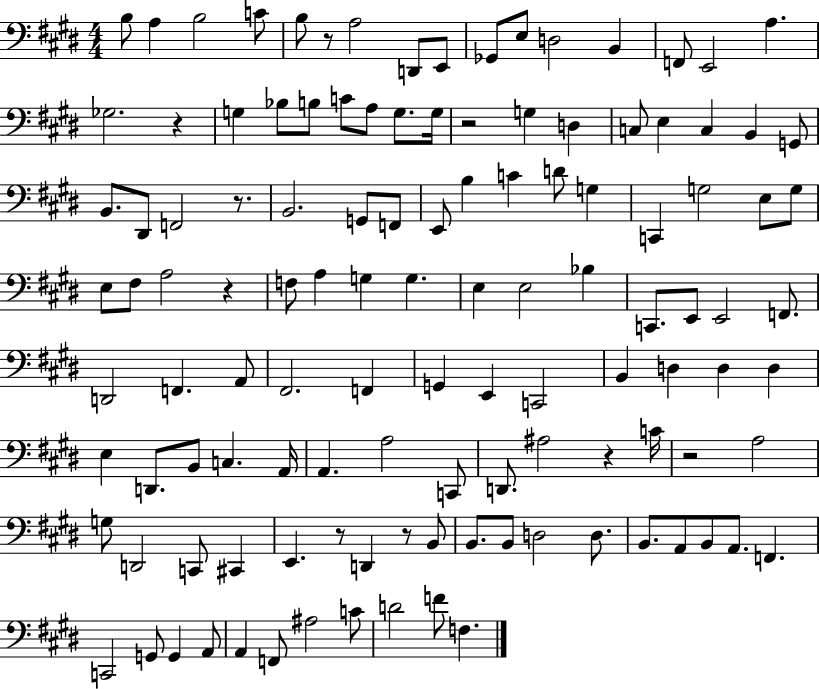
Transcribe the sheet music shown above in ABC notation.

X:1
T:
M:4/4
L:1/8
K:E clef=bass
B, A,2 B,4 =C | B, z A,4 =D,, E,, | _G,, E, =D,4 B,,2 | =F,, E,,4 A,3 |
_G,6 z2 | =G,2 _B, =B, =C A, =G,3/2 =G,/2 | z4 =G,2 =D,2 | =C, E,2 =C,2 B,,2 =G,, |
B,,3/2 D,, =F,,4 z3/2 | B,,6 =G,, =F,, | E,, B,2 =C2 =D =G,2 | =C,,2 =G,4 E, =G, |
E, F, A,4 z2 | =F, A,2 =G,2 =G,3 | E,2 E,4 _B,2 | =C,,3/2 E,, E,,4 =F,,3/2 |
=D,,4 =F,,3 A,, | F,,6 =F,,2 | =G,,2 E,,2 =C,,4 | B,,2 =D,2 =D,2 =D,2 |
E,2 =D,,3/2 B,, =C,3 A,,/2 | A,,3 A,4 =C,, | =D,,3/2 ^A,4 z2 =C/2 | z4 A,4 |
=G, =D,,4 =C,, ^C,,2 | E,,3 z =D,,2 z B,, | B,,3/2 B,, =D,4 =D,3/2 | B,,3/2 A,, B,, A,,3/2 =F,,3 |
=C,,4 =G,, =G,,2 A,, | A,,2 =F,, ^A,4 =C | =D4 =F =F,3 |]